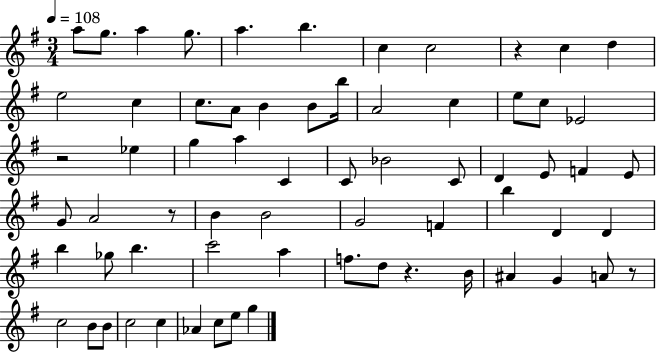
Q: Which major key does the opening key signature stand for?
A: G major